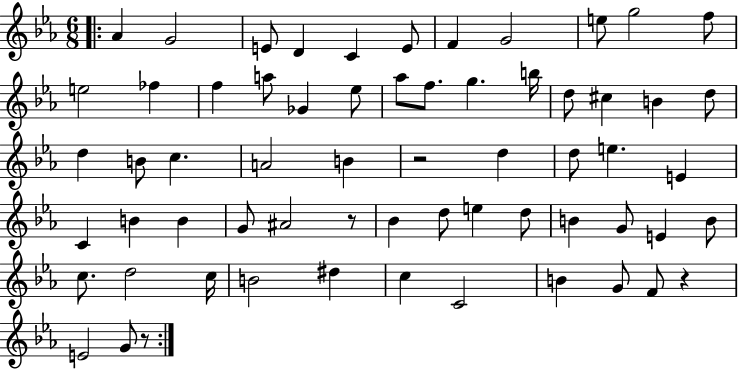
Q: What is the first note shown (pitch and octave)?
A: Ab4